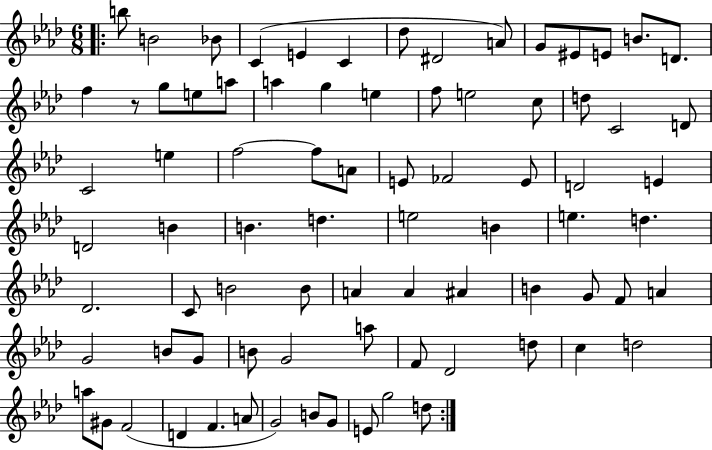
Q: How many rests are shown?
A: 1